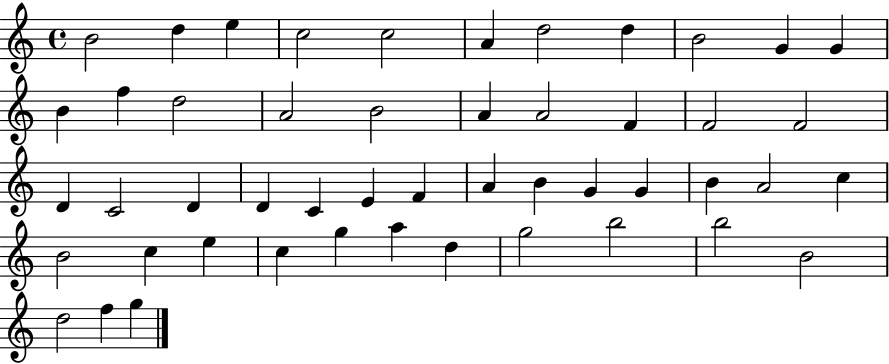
{
  \clef treble
  \time 4/4
  \defaultTimeSignature
  \key c \major
  b'2 d''4 e''4 | c''2 c''2 | a'4 d''2 d''4 | b'2 g'4 g'4 | \break b'4 f''4 d''2 | a'2 b'2 | a'4 a'2 f'4 | f'2 f'2 | \break d'4 c'2 d'4 | d'4 c'4 e'4 f'4 | a'4 b'4 g'4 g'4 | b'4 a'2 c''4 | \break b'2 c''4 e''4 | c''4 g''4 a''4 d''4 | g''2 b''2 | b''2 b'2 | \break d''2 f''4 g''4 | \bar "|."
}